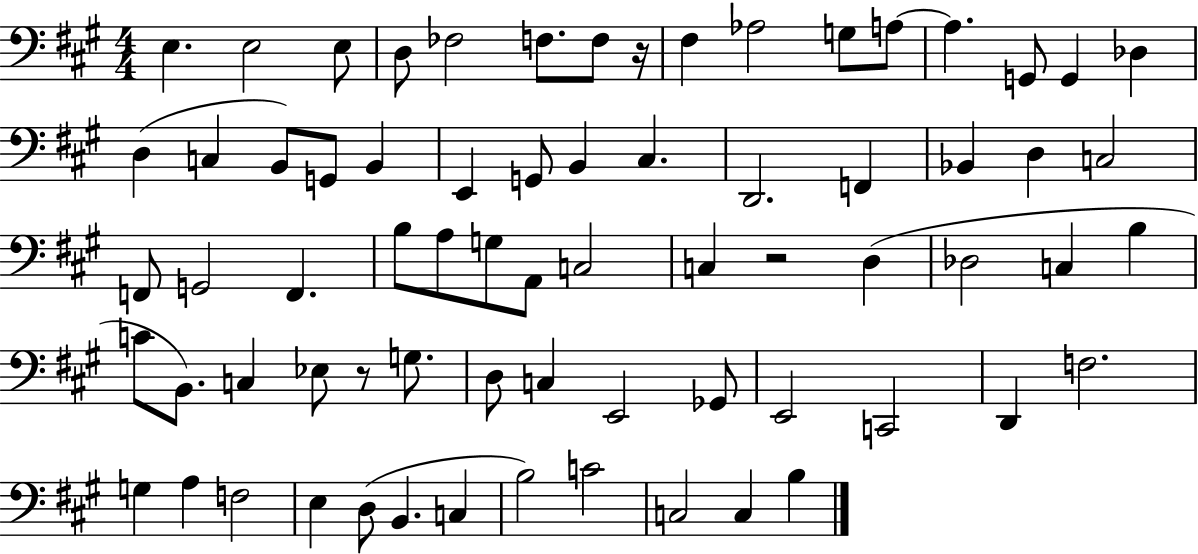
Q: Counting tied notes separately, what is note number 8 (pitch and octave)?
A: F#3